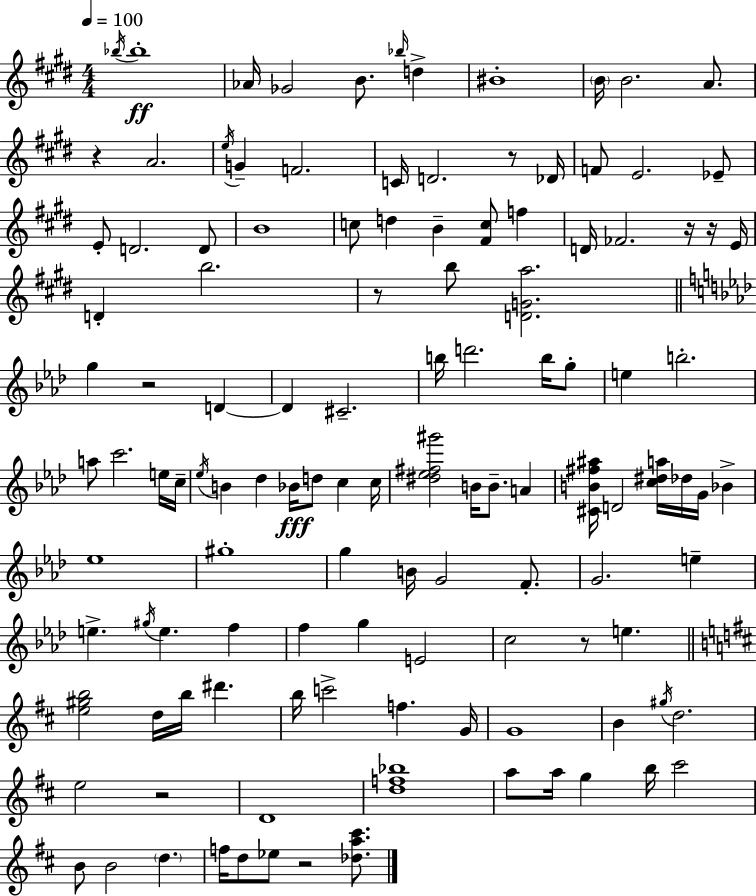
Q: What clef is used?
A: treble